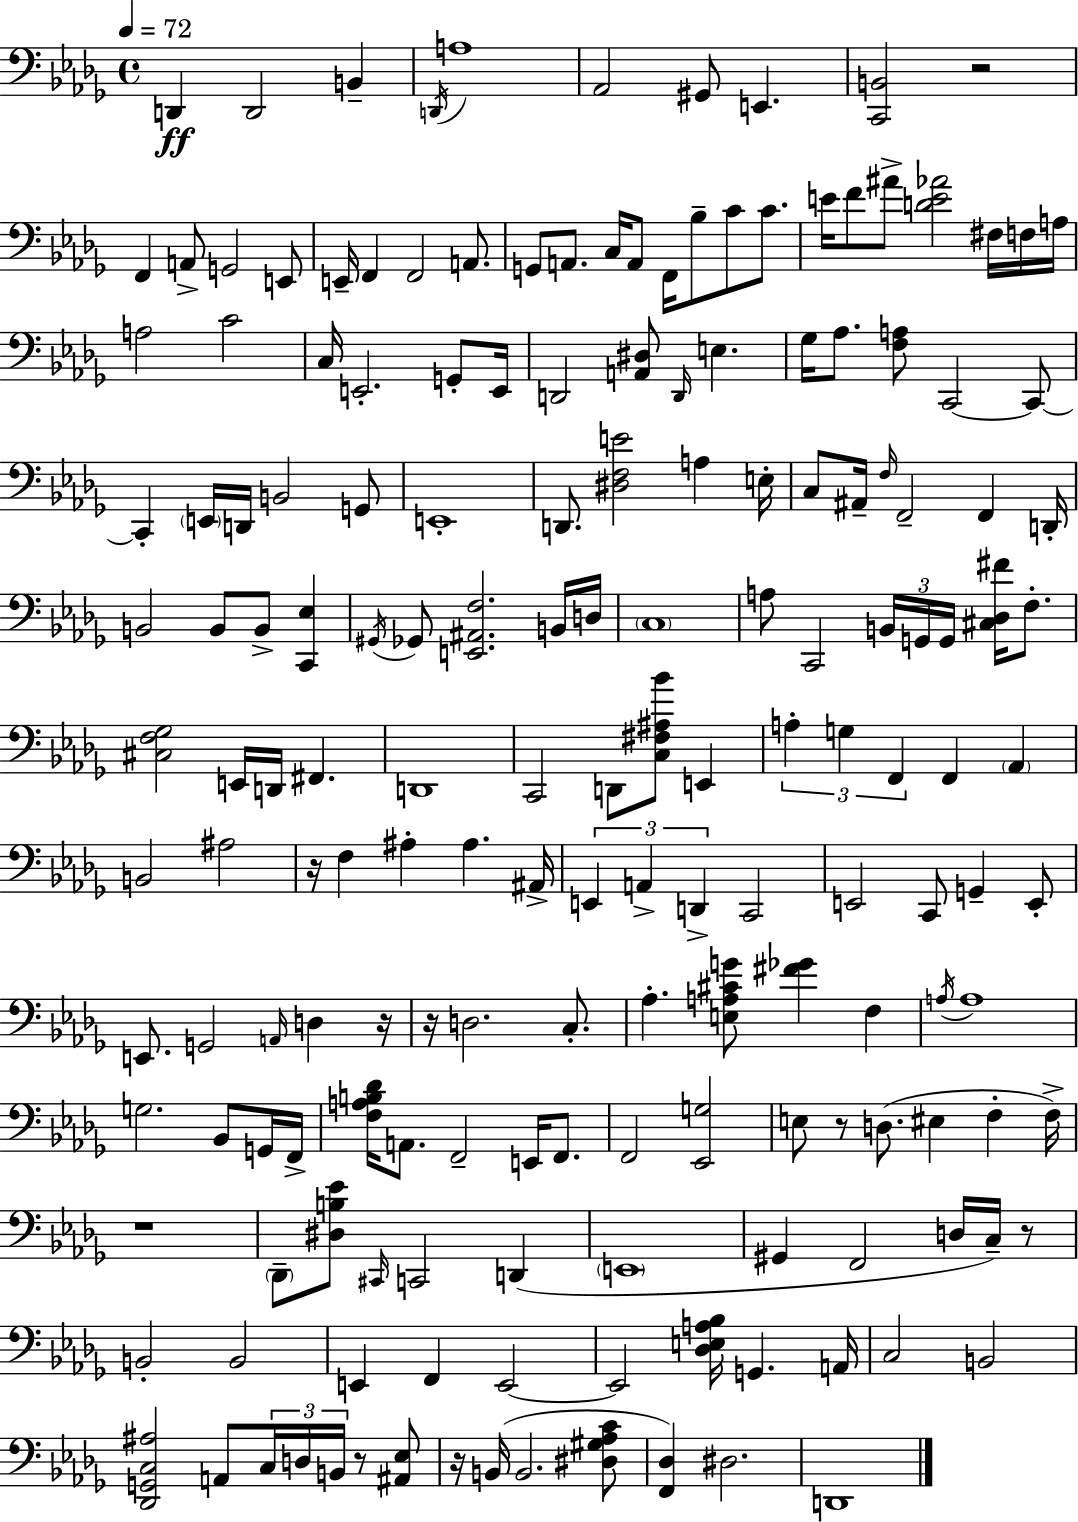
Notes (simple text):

D2/q D2/h B2/q {D2/s} A3/w Ab2/h G#2/e E2/q. [C2,B2]/h R/h F2/q A2/e G2/h E2/e E2/s F2/q F2/h A2/e. G2/e A2/e. C3/s A2/e F2/s Bb3/e C4/e C4/e. E4/s F4/e A#4/e [D4,E4,Ab4]/h F#3/s F3/s A3/s A3/h C4/h C3/s E2/h. G2/e E2/s D2/h [A2,D#3]/e {D2/s} E3/q. Gb3/s Ab3/e. [F3,A3]/e C2/h C2/e C2/q E2/s D2/s B2/h G2/e E2/w D2/e. [D#3,F3,E4]/h A3/q E3/s C3/e A#2/s {F3/s} F2/h F2/q D2/s B2/h B2/e B2/e [C2,Eb3]/q {G#2/s} Gb2/e [E2,A#2,F3]/h. B2/s D3/s C3/w A3/e C2/h 3(B2/s G2/s G2/s) [C#3,Db3,F#4]/s F3/e. [C#3,F3,Gb3]/h E2/s D2/s F#2/q. D2/w C2/h D2/e [C3,F#3,A#3,Bb4]/e E2/q 3(A3/q G3/q F2/q) F2/q Ab2/q B2/h A#3/h R/s F3/q A#3/q A#3/q. A#2/s 3(E2/q A2/q D2/q) C2/h E2/h C2/e G2/q E2/e E2/e. G2/h {A2/s} D3/q R/s R/s D3/h. C3/e. Ab3/q. [E3,A3,C#4,G4]/e [F#4,Gb4]/q F3/q {A3/s} A3/w G3/h. Bb2/e G2/s F2/s [F3,A3,B3,Db4]/s A2/e. F2/h E2/s F2/e. F2/h [Eb2,G3]/h E3/e R/e D3/e. E#3/q F3/q F3/s R/w Db2/e [D#3,B3,Eb4]/e {C#2/s} C2/h D2/q E2/w G#2/q F2/h D3/s C3/s R/e B2/h B2/h E2/q F2/q E2/h E2/h [Db3,E3,A3,Bb3]/s G2/q. A2/s C3/h B2/h [Db2,G2,C3,A#3]/h A2/e 3(C3/s D3/s B2/s) R/e [A#2,Eb3]/e R/s B2/s B2/h. [D#3,G#3,Ab3,C4]/e [F2,Db3]/q D#3/h. D2/w